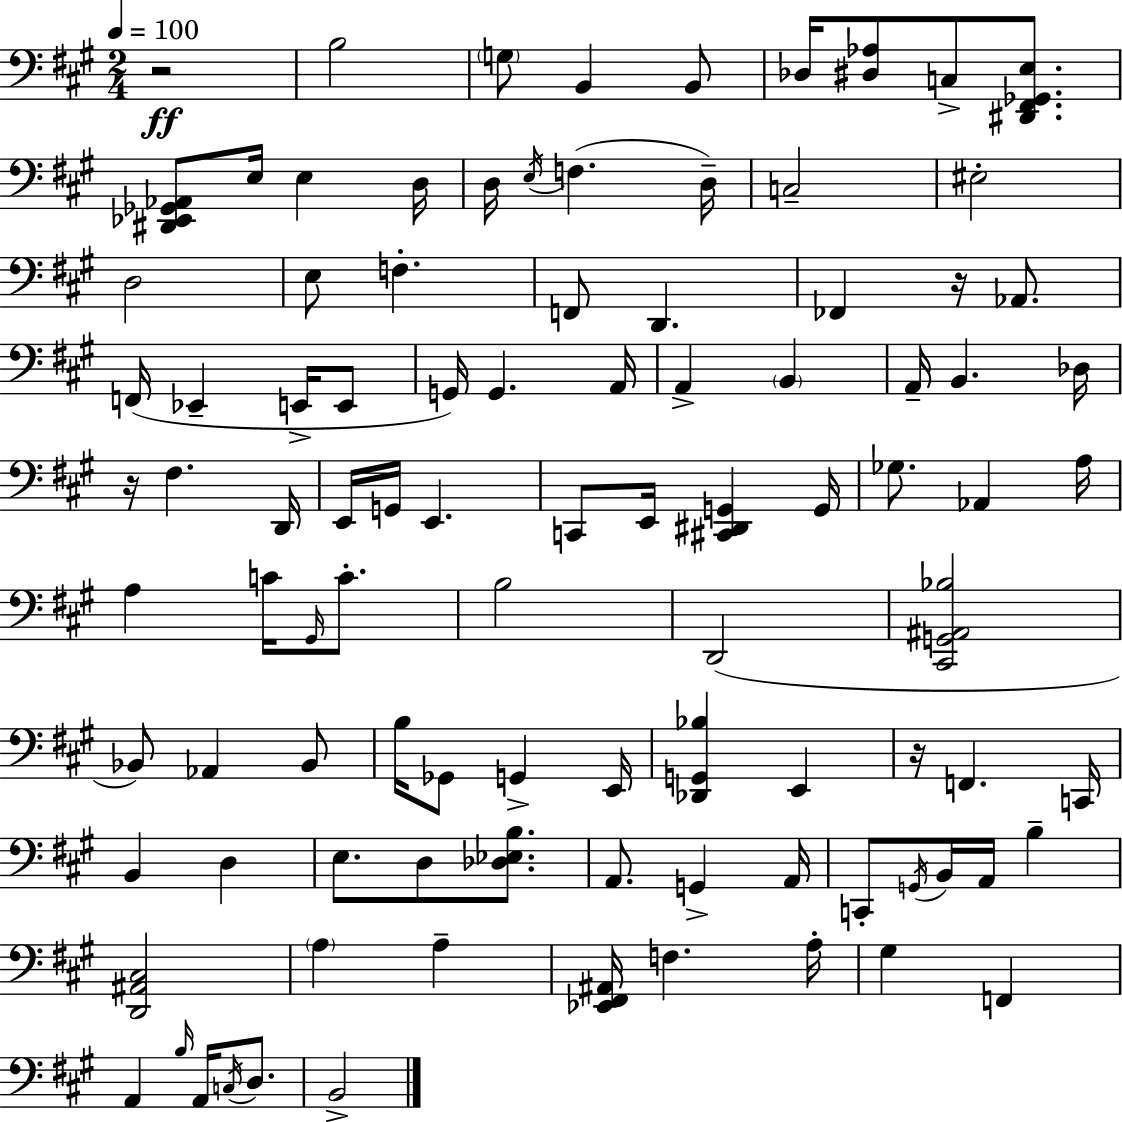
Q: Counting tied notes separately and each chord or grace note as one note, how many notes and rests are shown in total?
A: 98